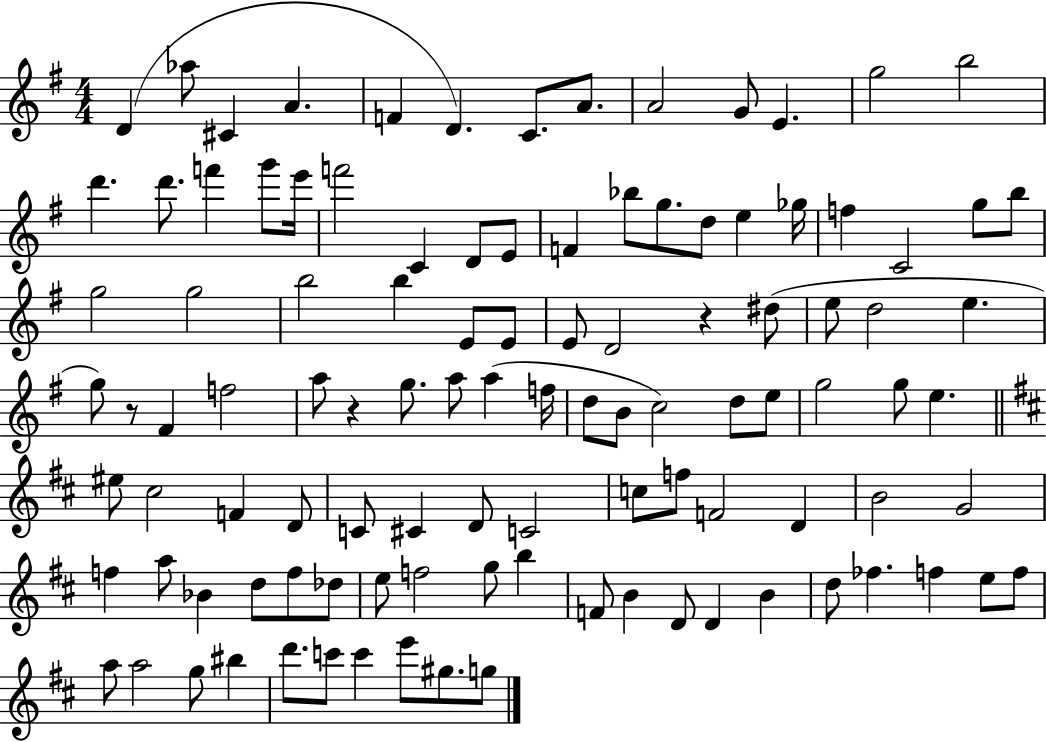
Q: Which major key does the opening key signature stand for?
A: G major